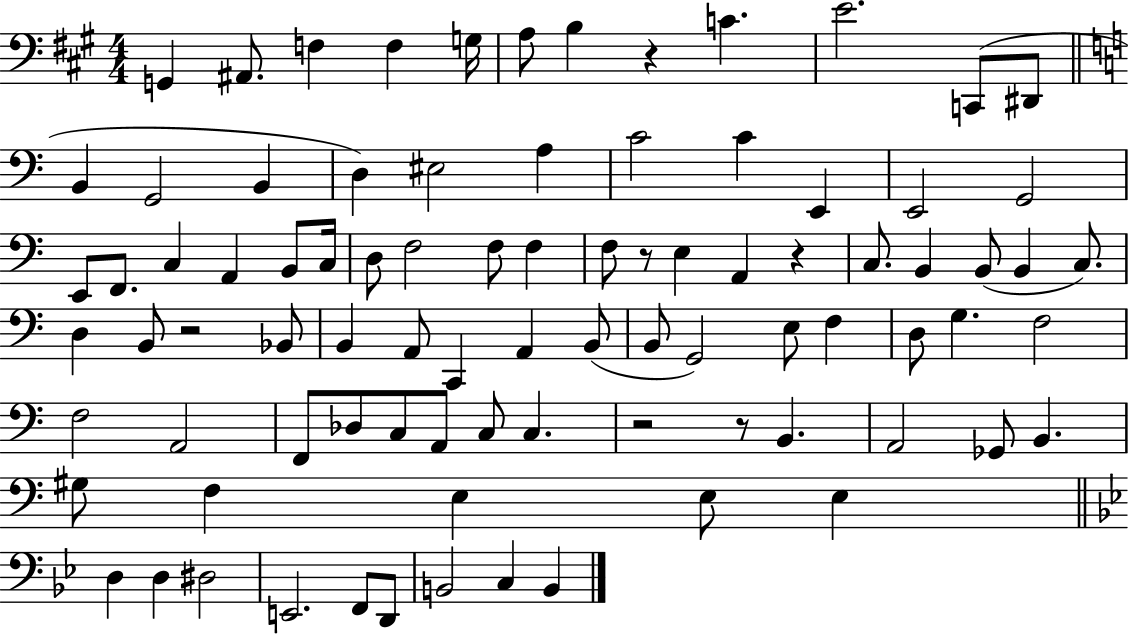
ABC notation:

X:1
T:
M:4/4
L:1/8
K:A clef=bass
=G,,2 ^A,,3/2 =F,2 =F,2 =G,/2 | A, B,2 z2 =C3 | E6 (=C,, ^D,, ||
K:Am clef=bass
B,,2 G,,4 B,,2 | D,2) ^E,4 A,2 | C4 C2 E,,2 | E,,4 G,,4 |
E,, F,,3/2 C,2 A,,2 B,, C,/2 | D, F,4 F, F,2 | F, z E,2 A,,2 z2 | C,3/2 B,,2 (B,, B,,2 C,3/2) |
D,2 B,, z4 _B,, | B,,2 A,, C,,2 A,,2 (B,, | B,, G,,4) E, F,2 | D, G,3 F,4 |
F,4 A,,4 | F,, _D, C, A,, C, C,3 | z4 z B,,3 | A,,4 _G,, B,,3 |
^G, F,2 E,2 E, E,2 ||
K:Bb clef=bass
D,2 D,2 ^D,4 | =E,,6 F,, D,, | =B,,4 C,2 =B,,2 |]